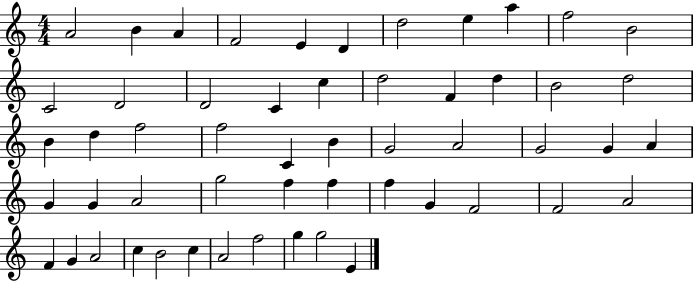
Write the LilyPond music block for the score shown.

{
  \clef treble
  \numericTimeSignature
  \time 4/4
  \key c \major
  a'2 b'4 a'4 | f'2 e'4 d'4 | d''2 e''4 a''4 | f''2 b'2 | \break c'2 d'2 | d'2 c'4 c''4 | d''2 f'4 d''4 | b'2 d''2 | \break b'4 d''4 f''2 | f''2 c'4 b'4 | g'2 a'2 | g'2 g'4 a'4 | \break g'4 g'4 a'2 | g''2 f''4 f''4 | f''4 g'4 f'2 | f'2 a'2 | \break f'4 g'4 a'2 | c''4 b'2 c''4 | a'2 f''2 | g''4 g''2 e'4 | \break \bar "|."
}